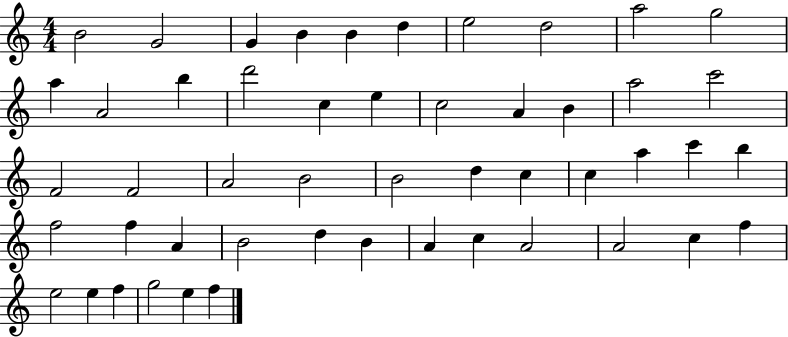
{
  \clef treble
  \numericTimeSignature
  \time 4/4
  \key c \major
  b'2 g'2 | g'4 b'4 b'4 d''4 | e''2 d''2 | a''2 g''2 | \break a''4 a'2 b''4 | d'''2 c''4 e''4 | c''2 a'4 b'4 | a''2 c'''2 | \break f'2 f'2 | a'2 b'2 | b'2 d''4 c''4 | c''4 a''4 c'''4 b''4 | \break f''2 f''4 a'4 | b'2 d''4 b'4 | a'4 c''4 a'2 | a'2 c''4 f''4 | \break e''2 e''4 f''4 | g''2 e''4 f''4 | \bar "|."
}